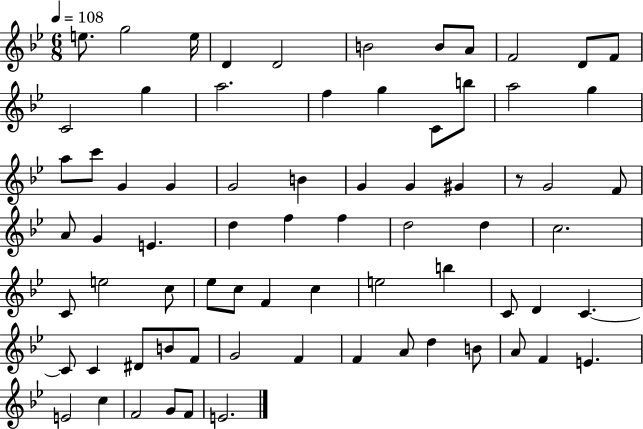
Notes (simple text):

E5/e. G5/h E5/s D4/q D4/h B4/h B4/e A4/e F4/h D4/e F4/e C4/h G5/q A5/h. F5/q G5/q C4/e B5/e A5/h G5/q A5/e C6/e G4/q G4/q G4/h B4/q G4/q G4/q G#4/q R/e G4/h F4/e A4/e G4/q E4/q. D5/q F5/q F5/q D5/h D5/q C5/h. C4/e E5/h C5/e Eb5/e C5/e F4/q C5/q E5/h B5/q C4/e D4/q C4/q. C4/e C4/q D#4/e B4/e F4/e G4/h F4/q F4/q A4/e D5/q B4/e A4/e F4/q E4/q. E4/h C5/q F4/h G4/e F4/e E4/h.